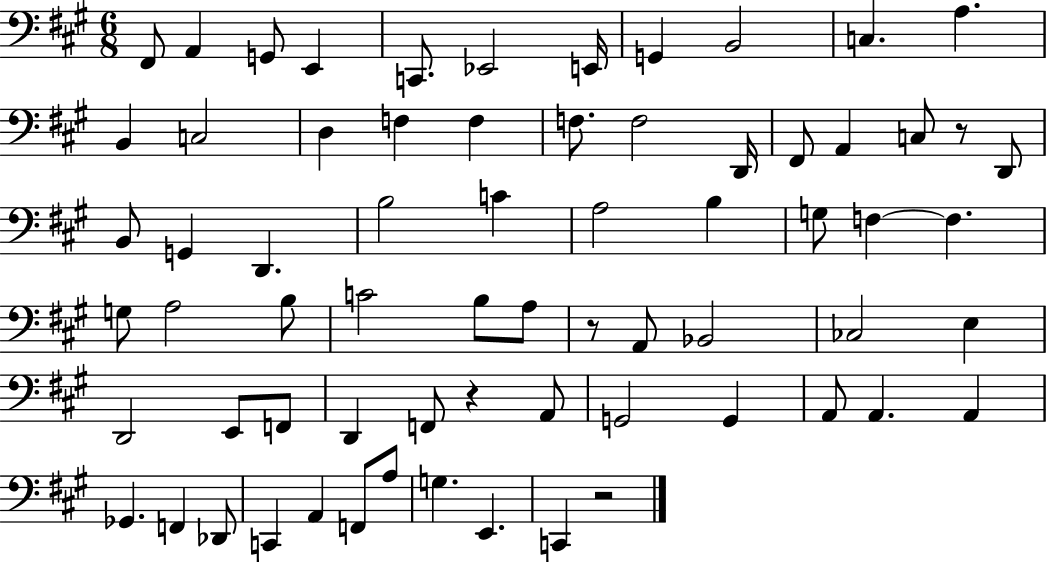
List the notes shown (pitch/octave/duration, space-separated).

F#2/e A2/q G2/e E2/q C2/e. Eb2/h E2/s G2/q B2/h C3/q. A3/q. B2/q C3/h D3/q F3/q F3/q F3/e. F3/h D2/s F#2/e A2/q C3/e R/e D2/e B2/e G2/q D2/q. B3/h C4/q A3/h B3/q G3/e F3/q F3/q. G3/e A3/h B3/e C4/h B3/e A3/e R/e A2/e Bb2/h Cb3/h E3/q D2/h E2/e F2/e D2/q F2/e R/q A2/e G2/h G2/q A2/e A2/q. A2/q Gb2/q. F2/q Db2/e C2/q A2/q F2/e A3/e G3/q. E2/q. C2/q R/h